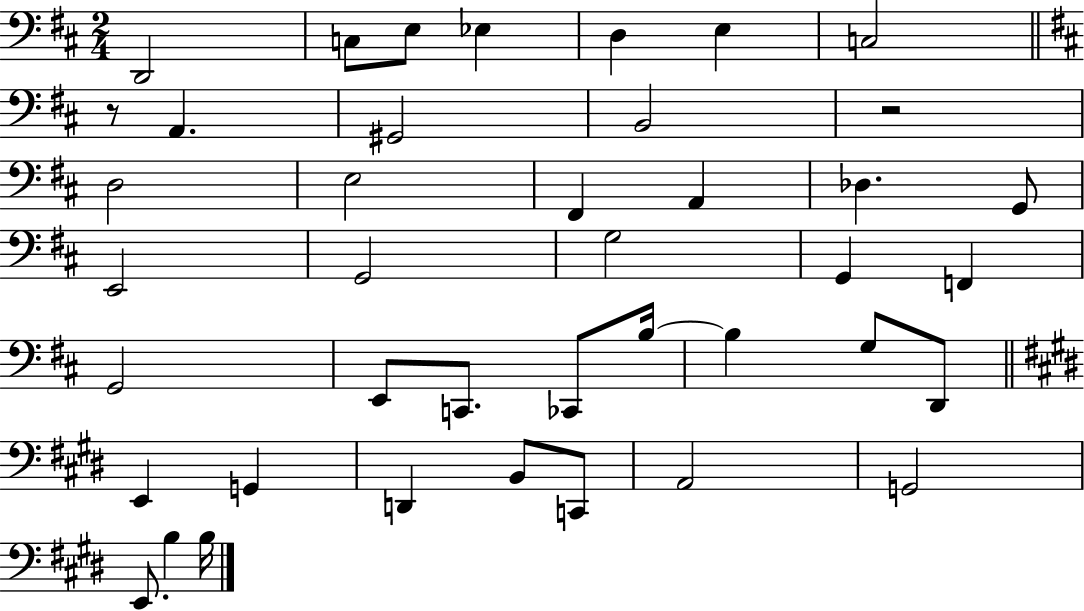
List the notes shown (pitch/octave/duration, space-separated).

D2/h C3/e E3/e Eb3/q D3/q E3/q C3/h R/e A2/q. G#2/h B2/h R/h D3/h E3/h F#2/q A2/q Db3/q. G2/e E2/h G2/h G3/h G2/q F2/q G2/h E2/e C2/e. Cb2/e B3/s B3/q G3/e D2/e E2/q G2/q D2/q B2/e C2/e A2/h G2/h E2/e. B3/q B3/s